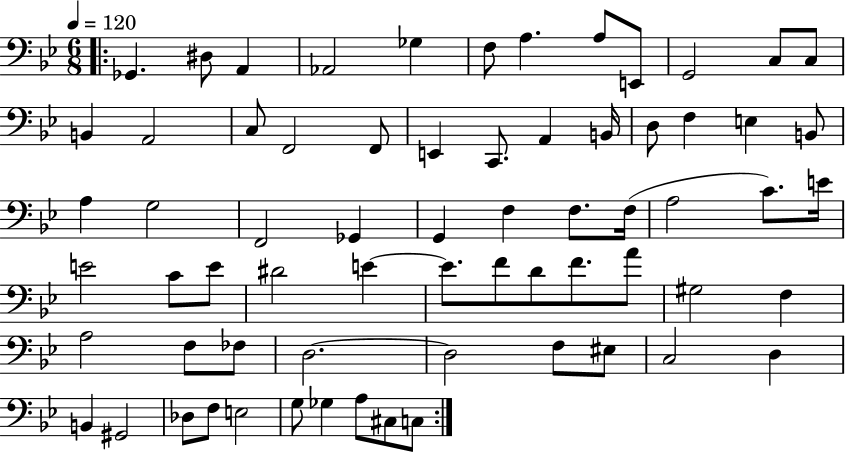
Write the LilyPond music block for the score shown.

{
  \clef bass
  \numericTimeSignature
  \time 6/8
  \key bes \major
  \tempo 4 = 120
  \repeat volta 2 { \bar ".|:" ges,4. dis8 a,4 | aes,2 ges4 | f8 a4. a8 e,8 | g,2 c8 c8 | \break b,4 a,2 | c8 f,2 f,8 | e,4 c,8. a,4 b,16 | d8 f4 e4 b,8 | \break a4 g2 | f,2 ges,4 | g,4 f4 f8. f16( | a2 c'8.) e'16 | \break e'2 c'8 e'8 | dis'2 e'4~ | e'8. f'8 d'8 f'8. a'8 | gis2 f4 | \break a2 f8 fes8 | d2.~ | d2 f8 eis8 | c2 d4 | \break b,4 gis,2 | des8 f8 e2 | g8 ges4 a8 cis8 c8 | }
}